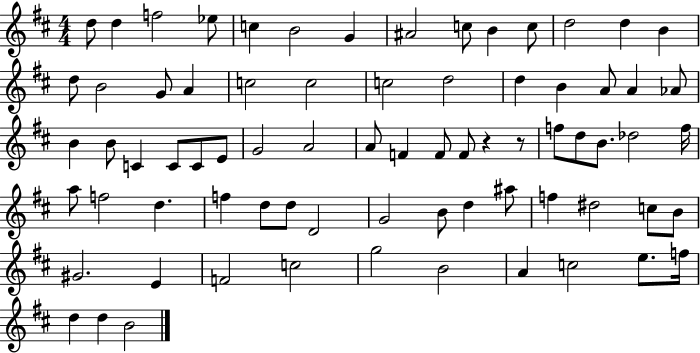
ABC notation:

X:1
T:
M:4/4
L:1/8
K:D
d d2 =f4 _e | =c2 B4 G2 | ^A4 =c B2 =c | d4 d2 B2 |
d B4 G A2 | =c4 =c4 | =c4 d4 | d2 B2 A A2 _A |
B2 B =C2 =C =C E | G4 A4 | A =F2 =F =F z2 z | =f d B3/2 _d4 =f/2 |
a =f4 d3 | =f2 d d D4 | G4 B d2 ^a | =f2 ^d4 =c B |
^G6 E2 | =F4 =c4 | g4 B4 | A2 =c4 e3/2 =f/2 |
d2 d2 B4 |]